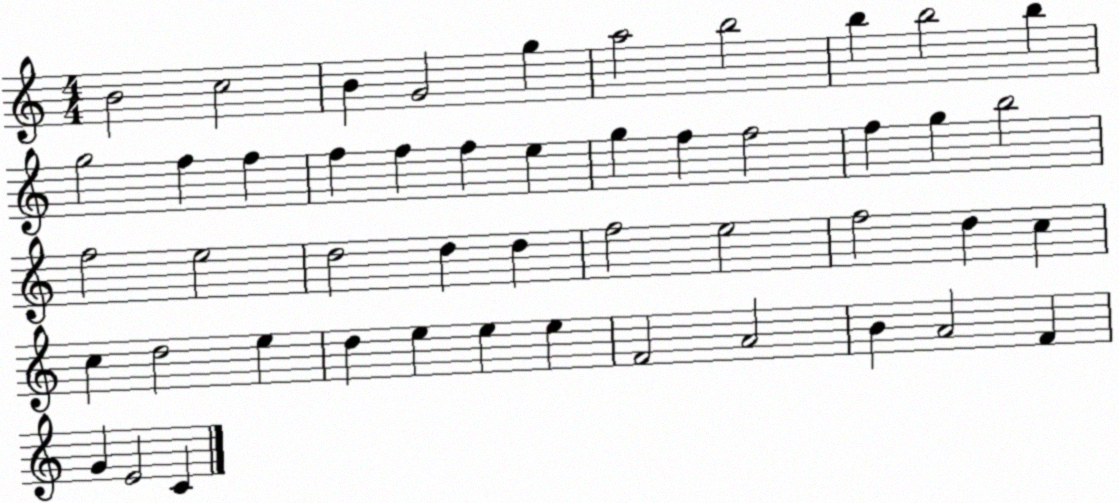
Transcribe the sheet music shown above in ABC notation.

X:1
T:
M:4/4
L:1/8
K:C
B4 c4 | B2 G4 g2 | a4 b4 | b2 b4 b2 |
g4 f2 f2 | f2 f2 f2 e2 | g2 f2 f4 | f2 g2 b4 |
f4 e4 | d4 d2 d2 | f4 e4 | f4 d2 c2 |
c2 d4 e2 | d2 e2 e2 e2 | F4 A4 | B2 A4 F2 |
G2 E4 C2 |]